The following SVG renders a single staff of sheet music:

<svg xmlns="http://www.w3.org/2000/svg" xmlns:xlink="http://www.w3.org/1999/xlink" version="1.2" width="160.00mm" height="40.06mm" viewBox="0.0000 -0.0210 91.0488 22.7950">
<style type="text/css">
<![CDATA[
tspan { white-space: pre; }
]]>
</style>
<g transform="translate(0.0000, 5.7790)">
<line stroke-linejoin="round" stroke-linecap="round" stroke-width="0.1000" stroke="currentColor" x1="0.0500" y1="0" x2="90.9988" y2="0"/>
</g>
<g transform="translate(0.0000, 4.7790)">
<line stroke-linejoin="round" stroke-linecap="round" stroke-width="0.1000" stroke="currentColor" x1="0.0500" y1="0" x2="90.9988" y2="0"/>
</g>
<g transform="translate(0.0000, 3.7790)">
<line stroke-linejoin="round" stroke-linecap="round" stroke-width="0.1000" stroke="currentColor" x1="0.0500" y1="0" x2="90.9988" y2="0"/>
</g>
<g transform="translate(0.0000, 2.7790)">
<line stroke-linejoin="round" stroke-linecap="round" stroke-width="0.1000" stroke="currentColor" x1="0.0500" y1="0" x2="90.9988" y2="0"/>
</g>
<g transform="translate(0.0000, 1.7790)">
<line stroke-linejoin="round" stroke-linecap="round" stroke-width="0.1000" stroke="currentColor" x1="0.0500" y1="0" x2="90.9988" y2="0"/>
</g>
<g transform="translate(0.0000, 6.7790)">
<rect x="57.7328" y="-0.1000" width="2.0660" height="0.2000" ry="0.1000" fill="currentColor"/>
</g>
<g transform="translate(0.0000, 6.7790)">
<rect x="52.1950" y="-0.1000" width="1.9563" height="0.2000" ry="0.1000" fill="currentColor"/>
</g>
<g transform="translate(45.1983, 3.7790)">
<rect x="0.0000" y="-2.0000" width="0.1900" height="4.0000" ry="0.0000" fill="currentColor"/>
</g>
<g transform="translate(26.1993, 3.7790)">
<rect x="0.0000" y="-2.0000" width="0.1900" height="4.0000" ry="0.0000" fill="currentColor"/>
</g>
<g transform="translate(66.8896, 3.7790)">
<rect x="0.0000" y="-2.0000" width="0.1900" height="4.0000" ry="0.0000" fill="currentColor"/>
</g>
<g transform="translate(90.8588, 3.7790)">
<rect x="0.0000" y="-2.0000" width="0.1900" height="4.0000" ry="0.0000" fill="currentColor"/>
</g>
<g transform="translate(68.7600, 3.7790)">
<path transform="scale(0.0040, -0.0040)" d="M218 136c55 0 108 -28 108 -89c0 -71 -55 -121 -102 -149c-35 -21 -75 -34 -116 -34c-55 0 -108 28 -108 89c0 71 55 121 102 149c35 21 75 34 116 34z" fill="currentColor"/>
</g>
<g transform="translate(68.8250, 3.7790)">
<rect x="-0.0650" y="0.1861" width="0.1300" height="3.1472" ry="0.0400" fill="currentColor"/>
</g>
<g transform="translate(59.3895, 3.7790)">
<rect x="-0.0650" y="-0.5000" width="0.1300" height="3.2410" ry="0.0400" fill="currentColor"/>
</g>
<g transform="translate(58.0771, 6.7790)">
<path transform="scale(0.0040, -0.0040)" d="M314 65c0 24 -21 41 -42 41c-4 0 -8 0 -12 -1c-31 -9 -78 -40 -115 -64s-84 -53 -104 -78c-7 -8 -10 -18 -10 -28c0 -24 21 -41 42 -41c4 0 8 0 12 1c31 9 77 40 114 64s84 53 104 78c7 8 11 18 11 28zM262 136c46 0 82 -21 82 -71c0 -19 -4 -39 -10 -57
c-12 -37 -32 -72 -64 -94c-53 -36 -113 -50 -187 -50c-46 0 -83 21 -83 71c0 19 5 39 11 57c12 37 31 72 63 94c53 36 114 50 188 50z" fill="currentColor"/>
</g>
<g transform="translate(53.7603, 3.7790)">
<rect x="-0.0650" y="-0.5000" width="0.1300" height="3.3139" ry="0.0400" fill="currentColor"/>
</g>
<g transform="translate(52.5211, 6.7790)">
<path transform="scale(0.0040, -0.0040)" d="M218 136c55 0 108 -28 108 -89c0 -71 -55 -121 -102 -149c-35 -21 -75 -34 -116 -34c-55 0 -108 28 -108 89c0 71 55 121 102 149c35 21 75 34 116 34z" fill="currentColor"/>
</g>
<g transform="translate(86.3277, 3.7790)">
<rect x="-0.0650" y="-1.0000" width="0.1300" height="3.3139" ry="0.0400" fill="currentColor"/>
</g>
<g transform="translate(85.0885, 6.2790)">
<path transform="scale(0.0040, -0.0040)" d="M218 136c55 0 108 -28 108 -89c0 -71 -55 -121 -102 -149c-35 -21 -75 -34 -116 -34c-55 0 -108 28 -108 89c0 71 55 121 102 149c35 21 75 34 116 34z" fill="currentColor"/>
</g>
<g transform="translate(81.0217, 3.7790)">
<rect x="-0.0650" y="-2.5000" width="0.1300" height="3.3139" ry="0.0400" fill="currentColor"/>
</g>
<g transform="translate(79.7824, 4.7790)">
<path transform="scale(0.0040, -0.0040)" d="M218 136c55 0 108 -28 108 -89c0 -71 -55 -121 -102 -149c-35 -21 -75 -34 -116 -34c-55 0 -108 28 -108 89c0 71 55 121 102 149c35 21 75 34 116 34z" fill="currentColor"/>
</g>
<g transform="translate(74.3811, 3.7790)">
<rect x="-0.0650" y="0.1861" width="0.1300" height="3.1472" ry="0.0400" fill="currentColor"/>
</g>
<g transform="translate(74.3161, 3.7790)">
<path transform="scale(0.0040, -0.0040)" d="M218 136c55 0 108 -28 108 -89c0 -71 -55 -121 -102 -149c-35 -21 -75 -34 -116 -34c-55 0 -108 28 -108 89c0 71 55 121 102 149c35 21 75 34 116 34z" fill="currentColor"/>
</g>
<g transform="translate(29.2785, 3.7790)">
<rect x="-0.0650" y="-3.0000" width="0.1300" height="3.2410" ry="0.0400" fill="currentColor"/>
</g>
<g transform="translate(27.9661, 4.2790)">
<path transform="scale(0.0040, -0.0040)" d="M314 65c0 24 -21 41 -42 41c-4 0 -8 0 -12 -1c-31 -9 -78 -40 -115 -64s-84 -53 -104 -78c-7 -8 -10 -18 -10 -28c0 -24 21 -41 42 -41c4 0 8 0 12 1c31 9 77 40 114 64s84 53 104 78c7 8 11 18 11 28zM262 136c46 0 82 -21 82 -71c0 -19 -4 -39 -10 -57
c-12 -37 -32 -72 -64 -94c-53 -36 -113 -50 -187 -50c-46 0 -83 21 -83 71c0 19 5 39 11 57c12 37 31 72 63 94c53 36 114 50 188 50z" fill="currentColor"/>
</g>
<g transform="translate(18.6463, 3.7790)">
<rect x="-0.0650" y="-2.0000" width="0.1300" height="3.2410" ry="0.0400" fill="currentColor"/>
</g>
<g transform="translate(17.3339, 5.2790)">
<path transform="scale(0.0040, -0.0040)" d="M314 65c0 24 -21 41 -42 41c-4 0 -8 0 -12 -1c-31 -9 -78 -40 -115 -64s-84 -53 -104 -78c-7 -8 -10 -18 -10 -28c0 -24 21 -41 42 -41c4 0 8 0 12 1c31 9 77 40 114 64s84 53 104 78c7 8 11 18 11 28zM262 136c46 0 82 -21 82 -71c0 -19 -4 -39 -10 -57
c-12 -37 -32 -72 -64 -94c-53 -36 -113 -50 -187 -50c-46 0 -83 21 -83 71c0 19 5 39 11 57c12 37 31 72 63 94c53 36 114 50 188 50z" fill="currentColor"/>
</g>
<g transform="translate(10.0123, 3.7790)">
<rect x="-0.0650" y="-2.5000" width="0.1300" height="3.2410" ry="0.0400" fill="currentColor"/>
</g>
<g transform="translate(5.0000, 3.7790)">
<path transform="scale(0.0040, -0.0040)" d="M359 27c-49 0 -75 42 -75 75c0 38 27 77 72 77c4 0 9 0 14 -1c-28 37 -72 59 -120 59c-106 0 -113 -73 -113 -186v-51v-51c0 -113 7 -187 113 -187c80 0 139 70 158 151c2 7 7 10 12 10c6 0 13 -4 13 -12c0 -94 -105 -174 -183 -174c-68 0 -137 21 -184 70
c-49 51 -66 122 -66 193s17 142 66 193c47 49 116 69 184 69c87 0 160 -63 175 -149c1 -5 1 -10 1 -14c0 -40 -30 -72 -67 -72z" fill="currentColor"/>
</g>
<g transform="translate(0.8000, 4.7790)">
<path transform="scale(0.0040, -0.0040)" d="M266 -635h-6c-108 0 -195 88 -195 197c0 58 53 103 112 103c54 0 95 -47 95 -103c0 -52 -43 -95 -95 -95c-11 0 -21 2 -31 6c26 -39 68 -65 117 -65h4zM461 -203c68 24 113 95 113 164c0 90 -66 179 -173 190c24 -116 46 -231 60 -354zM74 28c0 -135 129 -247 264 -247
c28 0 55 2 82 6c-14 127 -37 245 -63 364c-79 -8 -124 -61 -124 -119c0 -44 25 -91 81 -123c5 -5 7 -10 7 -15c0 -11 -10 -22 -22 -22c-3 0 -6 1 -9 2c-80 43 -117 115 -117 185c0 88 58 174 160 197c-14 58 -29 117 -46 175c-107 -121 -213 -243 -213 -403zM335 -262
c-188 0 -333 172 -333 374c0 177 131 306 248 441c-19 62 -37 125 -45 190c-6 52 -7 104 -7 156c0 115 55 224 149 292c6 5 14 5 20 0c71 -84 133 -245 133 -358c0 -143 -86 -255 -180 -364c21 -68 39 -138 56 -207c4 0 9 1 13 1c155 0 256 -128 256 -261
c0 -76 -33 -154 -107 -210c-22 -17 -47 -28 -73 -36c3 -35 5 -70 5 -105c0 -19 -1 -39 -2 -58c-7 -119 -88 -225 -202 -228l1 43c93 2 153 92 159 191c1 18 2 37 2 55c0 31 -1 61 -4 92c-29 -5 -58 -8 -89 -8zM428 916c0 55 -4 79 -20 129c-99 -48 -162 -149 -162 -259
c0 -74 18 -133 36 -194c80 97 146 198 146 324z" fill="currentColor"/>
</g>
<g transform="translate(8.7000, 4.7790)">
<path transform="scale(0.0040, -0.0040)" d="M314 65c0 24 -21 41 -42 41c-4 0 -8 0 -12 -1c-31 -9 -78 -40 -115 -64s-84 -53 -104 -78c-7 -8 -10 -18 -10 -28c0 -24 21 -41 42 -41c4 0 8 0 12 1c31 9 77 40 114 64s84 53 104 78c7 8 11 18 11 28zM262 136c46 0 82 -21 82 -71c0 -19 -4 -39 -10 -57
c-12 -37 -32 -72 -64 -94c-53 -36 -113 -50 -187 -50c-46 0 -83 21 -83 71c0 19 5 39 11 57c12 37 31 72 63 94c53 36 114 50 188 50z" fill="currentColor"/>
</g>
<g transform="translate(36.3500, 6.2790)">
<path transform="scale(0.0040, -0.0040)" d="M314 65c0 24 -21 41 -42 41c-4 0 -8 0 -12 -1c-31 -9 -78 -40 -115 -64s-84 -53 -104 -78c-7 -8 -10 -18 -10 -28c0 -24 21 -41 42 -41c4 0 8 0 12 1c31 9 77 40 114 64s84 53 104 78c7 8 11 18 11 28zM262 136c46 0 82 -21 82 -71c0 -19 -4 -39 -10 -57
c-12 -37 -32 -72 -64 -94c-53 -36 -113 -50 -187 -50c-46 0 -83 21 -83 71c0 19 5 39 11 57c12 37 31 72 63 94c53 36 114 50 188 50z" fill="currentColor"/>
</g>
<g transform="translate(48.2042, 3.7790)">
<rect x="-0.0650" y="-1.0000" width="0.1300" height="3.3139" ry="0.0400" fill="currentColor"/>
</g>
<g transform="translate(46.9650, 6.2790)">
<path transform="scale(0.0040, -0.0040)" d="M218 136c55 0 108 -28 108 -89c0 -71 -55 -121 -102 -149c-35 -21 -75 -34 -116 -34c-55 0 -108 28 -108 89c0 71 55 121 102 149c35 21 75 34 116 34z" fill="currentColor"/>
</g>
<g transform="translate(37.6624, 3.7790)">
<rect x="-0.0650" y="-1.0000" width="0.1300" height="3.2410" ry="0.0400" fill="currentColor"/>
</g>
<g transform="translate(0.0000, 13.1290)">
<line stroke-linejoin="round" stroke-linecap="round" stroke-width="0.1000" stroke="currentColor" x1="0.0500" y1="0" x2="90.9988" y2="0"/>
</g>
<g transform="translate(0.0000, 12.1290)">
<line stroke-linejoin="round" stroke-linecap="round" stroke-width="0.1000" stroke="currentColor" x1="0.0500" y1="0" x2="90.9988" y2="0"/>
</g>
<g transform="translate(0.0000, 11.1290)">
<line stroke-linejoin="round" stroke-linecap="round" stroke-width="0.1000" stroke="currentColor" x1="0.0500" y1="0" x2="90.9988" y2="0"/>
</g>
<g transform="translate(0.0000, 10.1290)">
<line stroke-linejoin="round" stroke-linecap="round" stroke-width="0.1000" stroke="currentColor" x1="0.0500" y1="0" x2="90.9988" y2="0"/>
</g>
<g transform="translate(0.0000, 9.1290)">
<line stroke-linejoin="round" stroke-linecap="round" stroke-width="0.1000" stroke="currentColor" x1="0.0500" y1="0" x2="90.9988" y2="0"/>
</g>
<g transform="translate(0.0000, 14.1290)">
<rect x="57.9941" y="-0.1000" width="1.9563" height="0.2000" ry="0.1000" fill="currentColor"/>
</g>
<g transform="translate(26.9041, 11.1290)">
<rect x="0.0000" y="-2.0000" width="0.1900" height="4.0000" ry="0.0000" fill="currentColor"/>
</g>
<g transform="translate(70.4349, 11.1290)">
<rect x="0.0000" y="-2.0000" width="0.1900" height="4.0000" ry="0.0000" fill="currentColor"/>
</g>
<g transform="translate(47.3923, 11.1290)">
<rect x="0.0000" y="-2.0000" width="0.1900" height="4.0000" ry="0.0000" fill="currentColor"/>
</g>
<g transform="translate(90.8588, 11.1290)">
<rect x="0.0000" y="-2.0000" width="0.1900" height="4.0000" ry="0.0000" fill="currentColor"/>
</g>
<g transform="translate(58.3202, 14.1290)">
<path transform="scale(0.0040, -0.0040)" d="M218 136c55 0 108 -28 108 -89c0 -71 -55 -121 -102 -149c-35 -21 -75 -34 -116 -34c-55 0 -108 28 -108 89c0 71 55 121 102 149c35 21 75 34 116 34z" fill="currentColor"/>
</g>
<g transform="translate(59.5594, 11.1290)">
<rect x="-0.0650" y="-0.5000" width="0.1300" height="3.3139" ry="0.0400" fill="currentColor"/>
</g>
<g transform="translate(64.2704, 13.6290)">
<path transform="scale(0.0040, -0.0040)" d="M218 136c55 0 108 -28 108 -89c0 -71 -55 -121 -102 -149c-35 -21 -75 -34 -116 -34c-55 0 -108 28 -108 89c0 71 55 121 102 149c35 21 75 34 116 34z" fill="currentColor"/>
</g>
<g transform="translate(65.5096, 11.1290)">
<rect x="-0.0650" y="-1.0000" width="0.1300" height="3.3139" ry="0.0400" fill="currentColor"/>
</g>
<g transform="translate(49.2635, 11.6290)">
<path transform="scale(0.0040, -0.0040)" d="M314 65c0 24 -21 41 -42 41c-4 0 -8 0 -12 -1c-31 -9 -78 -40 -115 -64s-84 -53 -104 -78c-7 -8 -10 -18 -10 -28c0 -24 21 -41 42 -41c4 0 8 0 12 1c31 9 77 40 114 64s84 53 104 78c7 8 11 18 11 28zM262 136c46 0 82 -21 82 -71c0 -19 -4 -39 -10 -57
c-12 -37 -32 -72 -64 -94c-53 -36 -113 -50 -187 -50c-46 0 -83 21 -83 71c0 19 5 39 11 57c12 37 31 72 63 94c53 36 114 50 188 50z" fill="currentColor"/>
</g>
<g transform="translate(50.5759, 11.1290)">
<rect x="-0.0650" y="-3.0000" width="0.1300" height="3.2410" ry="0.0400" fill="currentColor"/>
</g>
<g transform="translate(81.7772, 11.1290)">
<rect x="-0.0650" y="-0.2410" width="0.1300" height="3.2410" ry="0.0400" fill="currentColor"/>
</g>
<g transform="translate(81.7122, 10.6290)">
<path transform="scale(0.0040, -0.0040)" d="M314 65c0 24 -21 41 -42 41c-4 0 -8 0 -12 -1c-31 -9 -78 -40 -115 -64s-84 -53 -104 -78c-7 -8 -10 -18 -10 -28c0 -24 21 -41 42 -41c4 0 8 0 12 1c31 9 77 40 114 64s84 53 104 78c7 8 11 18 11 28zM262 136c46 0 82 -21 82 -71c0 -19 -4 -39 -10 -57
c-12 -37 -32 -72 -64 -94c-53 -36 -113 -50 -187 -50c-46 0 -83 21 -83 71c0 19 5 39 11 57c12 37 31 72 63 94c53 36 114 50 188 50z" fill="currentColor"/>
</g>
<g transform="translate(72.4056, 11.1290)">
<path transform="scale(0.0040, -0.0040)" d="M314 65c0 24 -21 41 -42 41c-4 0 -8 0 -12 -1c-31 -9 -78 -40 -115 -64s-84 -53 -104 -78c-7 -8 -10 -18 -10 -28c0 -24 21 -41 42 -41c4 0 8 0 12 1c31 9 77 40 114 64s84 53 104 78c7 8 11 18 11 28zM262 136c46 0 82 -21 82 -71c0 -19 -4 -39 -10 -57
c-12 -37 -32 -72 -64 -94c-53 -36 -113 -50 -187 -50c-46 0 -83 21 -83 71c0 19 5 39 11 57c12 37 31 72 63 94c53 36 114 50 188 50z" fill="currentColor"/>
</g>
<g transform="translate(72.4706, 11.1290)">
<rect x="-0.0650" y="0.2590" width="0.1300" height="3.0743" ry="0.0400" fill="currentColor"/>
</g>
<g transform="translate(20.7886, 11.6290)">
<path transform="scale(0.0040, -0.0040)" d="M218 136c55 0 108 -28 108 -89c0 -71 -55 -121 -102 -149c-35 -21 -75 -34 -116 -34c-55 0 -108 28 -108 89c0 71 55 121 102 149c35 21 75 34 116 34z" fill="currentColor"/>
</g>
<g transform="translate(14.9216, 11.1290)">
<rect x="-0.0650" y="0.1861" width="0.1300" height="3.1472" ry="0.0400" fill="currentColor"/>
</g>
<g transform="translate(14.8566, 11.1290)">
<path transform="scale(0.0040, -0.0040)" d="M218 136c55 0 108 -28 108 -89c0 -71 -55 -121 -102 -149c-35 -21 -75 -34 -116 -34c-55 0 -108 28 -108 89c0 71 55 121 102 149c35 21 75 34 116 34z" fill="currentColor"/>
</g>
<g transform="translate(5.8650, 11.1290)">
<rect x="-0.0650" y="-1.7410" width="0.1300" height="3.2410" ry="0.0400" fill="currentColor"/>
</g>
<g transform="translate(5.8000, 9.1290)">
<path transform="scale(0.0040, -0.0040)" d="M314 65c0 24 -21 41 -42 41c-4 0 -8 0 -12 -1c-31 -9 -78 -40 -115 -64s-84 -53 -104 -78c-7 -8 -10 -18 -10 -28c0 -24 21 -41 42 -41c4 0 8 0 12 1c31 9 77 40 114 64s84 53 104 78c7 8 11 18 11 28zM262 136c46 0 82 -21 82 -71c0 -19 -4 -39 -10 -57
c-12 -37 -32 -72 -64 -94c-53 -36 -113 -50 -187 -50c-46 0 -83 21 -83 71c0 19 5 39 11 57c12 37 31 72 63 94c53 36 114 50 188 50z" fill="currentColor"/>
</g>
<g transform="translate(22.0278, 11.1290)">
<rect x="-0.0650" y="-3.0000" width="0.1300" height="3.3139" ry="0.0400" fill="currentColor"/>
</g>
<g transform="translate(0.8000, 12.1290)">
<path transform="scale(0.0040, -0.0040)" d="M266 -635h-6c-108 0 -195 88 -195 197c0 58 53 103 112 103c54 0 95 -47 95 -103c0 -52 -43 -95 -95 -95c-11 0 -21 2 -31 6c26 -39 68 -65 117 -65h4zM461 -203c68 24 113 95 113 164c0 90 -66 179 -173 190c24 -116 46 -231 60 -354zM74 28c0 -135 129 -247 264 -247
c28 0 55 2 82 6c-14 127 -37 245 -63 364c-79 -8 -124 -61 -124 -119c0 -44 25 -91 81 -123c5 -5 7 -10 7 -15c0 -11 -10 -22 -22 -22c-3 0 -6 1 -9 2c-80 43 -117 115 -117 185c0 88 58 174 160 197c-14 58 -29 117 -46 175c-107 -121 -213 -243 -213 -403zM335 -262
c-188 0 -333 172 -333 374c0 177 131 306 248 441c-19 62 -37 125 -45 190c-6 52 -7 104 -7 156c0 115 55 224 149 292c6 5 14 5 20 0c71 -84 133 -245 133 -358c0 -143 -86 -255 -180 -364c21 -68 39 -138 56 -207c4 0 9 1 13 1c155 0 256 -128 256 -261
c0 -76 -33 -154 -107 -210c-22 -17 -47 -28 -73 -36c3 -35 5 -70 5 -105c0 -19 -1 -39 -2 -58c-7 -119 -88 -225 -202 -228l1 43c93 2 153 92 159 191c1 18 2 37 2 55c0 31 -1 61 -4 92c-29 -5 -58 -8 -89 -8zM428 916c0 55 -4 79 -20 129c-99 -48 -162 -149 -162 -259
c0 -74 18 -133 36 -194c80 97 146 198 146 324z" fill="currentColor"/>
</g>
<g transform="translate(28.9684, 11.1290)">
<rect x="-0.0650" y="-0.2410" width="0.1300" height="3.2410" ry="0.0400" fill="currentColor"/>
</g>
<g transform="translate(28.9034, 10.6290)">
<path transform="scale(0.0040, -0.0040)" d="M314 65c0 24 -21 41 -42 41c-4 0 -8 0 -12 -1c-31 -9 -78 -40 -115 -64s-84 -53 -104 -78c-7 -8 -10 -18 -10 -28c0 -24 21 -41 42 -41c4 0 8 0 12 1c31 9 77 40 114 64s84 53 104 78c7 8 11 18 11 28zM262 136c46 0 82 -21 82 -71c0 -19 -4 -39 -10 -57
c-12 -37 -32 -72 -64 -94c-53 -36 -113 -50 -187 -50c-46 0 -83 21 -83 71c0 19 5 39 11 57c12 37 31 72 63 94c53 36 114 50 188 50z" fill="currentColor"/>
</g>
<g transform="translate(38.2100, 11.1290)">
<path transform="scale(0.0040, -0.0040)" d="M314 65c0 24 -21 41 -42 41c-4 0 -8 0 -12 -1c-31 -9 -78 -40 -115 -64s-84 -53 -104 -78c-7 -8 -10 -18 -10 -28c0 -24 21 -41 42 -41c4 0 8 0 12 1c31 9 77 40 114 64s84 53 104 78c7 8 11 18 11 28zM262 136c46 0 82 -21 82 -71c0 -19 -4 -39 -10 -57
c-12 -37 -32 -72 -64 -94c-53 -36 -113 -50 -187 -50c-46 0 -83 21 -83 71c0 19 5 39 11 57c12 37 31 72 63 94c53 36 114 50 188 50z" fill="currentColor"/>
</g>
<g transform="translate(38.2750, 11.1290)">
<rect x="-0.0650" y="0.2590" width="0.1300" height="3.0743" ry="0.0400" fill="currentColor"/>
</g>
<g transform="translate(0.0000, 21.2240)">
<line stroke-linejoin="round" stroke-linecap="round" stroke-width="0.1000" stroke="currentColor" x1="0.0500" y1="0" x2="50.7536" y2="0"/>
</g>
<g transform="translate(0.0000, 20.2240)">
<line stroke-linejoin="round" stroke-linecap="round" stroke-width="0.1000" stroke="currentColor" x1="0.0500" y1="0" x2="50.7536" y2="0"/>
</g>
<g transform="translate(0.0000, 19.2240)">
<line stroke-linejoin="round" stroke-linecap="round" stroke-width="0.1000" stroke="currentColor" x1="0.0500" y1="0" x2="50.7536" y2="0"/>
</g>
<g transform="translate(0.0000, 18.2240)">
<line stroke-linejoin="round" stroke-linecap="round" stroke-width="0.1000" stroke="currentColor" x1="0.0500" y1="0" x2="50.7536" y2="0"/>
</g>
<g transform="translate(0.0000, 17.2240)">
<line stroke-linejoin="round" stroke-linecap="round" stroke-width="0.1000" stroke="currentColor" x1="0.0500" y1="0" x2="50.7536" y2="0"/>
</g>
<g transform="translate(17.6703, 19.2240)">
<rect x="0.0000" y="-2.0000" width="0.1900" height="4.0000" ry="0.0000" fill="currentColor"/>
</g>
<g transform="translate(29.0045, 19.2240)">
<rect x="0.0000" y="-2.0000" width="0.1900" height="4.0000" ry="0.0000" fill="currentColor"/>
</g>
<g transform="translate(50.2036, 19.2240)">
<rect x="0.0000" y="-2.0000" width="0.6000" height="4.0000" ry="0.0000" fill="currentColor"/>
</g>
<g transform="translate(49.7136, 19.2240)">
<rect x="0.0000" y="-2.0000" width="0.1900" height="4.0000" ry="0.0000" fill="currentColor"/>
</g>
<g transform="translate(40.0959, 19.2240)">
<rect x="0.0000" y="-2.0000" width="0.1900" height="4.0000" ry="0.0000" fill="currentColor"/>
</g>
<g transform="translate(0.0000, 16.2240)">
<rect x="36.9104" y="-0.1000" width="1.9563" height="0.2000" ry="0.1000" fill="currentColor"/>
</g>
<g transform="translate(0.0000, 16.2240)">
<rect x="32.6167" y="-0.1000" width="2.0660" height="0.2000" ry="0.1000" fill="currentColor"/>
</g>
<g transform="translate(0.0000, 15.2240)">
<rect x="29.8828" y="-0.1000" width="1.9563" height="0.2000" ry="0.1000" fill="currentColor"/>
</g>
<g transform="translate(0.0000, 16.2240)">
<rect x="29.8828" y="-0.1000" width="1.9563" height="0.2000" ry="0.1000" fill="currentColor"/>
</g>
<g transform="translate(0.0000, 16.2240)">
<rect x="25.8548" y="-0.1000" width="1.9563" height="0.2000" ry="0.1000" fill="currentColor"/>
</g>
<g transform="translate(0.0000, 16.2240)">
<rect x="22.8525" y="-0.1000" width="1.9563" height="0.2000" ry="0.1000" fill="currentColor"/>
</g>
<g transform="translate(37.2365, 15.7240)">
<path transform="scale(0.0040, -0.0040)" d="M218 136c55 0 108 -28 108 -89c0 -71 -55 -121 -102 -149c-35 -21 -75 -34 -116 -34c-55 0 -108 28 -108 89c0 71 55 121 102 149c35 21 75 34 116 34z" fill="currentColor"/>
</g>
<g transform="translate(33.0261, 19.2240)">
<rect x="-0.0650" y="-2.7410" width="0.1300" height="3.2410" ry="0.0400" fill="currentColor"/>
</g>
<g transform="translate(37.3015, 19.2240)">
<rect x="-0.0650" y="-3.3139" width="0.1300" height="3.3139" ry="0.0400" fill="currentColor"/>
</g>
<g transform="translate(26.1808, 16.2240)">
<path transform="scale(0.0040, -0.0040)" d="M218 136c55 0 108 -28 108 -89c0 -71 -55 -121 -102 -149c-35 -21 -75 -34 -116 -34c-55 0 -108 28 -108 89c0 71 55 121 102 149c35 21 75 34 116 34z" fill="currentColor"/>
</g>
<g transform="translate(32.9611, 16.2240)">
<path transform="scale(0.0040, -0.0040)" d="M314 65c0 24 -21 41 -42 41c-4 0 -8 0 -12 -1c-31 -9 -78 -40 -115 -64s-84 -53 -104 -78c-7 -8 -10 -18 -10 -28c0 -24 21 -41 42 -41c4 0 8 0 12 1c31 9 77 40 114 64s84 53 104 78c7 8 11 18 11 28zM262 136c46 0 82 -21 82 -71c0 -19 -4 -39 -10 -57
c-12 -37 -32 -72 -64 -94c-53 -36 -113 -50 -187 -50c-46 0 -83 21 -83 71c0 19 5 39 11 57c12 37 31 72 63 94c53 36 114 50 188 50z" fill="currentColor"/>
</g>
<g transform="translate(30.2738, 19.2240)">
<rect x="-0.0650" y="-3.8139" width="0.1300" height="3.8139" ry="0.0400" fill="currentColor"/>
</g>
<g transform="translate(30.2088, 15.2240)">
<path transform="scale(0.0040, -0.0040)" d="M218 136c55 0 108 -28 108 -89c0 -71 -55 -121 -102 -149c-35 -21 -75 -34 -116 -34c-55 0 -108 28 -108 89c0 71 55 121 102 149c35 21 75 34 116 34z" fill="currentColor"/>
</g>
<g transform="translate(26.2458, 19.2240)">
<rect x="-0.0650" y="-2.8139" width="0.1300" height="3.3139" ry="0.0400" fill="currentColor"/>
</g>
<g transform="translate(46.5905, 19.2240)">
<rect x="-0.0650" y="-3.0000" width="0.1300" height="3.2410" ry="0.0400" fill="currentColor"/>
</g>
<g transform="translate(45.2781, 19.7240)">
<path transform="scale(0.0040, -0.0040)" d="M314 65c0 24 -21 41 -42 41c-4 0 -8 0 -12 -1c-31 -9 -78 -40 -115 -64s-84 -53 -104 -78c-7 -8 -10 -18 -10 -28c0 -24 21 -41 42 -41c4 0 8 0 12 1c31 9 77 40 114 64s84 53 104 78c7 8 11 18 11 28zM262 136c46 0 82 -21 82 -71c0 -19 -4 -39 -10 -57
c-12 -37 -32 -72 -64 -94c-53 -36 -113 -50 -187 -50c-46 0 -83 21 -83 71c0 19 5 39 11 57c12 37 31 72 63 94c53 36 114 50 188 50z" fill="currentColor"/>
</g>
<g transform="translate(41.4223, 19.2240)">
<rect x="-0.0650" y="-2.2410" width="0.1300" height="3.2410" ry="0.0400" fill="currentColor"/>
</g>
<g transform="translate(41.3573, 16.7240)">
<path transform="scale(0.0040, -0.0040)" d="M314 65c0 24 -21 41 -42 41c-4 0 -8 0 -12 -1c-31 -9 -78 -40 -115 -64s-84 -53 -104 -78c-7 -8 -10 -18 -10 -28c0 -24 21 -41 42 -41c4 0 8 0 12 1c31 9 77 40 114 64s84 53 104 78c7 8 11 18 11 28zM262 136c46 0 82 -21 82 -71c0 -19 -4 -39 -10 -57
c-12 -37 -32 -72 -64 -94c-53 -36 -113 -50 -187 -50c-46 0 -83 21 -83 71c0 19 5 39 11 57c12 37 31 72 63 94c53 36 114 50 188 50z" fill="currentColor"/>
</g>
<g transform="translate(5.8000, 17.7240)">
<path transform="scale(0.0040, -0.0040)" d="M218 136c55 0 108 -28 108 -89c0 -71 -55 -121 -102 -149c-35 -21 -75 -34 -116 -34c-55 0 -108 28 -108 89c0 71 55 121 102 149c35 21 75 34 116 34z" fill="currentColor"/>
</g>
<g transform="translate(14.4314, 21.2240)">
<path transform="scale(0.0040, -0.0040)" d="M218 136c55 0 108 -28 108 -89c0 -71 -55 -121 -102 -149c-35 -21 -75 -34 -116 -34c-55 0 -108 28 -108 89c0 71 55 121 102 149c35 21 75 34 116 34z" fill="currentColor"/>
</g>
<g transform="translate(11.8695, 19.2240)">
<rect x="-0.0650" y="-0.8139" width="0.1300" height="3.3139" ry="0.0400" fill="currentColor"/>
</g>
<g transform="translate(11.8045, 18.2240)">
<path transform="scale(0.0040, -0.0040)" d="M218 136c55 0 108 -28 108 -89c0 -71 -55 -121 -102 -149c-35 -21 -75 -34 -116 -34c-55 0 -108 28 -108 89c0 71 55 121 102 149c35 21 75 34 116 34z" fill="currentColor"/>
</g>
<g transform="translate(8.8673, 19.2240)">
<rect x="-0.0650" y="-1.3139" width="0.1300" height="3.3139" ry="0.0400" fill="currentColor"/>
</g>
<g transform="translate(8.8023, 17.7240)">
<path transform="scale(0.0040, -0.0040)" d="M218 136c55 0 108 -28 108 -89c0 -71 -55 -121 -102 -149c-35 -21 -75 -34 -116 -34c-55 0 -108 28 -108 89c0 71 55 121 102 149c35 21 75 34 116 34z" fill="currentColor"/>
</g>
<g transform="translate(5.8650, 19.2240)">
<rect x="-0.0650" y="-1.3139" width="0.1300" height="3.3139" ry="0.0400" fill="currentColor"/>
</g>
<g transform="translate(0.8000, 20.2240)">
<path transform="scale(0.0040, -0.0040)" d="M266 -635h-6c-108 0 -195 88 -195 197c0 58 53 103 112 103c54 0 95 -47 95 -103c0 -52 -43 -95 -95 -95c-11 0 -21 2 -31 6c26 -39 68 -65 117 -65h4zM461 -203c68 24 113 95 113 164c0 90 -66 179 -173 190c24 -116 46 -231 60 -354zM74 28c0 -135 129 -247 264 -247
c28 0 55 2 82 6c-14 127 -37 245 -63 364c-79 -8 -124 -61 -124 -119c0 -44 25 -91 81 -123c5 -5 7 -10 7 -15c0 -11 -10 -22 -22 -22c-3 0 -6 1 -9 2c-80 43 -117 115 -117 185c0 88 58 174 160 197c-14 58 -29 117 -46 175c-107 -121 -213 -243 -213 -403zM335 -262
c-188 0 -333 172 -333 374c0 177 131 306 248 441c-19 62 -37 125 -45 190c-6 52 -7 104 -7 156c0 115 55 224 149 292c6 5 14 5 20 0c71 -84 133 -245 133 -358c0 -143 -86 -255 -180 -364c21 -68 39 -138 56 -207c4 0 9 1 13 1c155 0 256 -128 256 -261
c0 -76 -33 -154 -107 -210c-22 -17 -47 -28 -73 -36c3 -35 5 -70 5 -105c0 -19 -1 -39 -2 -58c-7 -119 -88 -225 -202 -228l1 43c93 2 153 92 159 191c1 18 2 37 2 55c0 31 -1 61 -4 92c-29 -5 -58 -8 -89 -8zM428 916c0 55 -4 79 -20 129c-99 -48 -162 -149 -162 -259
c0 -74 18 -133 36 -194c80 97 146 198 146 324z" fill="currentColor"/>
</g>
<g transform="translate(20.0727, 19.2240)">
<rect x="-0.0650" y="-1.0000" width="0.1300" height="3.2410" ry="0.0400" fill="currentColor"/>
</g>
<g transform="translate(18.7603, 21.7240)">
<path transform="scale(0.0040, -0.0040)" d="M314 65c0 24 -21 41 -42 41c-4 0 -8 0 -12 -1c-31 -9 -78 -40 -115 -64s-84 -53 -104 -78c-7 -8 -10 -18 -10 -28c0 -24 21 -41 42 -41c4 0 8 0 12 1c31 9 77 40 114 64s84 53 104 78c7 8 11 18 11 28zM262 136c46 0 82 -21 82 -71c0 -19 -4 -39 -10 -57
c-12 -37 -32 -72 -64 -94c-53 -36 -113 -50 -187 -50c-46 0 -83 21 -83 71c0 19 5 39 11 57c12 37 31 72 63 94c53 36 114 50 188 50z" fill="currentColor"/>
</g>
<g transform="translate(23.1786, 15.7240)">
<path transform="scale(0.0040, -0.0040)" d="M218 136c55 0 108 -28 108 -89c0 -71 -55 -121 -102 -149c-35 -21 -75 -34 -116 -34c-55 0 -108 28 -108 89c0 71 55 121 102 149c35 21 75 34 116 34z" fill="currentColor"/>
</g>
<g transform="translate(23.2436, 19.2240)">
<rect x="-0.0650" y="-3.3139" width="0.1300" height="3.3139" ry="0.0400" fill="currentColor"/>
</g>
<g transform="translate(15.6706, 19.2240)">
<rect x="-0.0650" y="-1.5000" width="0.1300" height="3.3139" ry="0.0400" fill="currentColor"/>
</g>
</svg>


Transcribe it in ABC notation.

X:1
T:
M:C
L:1/8
K:C
G4 F4 | A4 D4 | D2 C2 C4 | B2 B2 G2 D2 |
f4 B2 A2 | c4 B4 | A4 C2 D2 | B4 c4 |
e2 e2 d2 E2 | D4 b2 a2 | c'2 a4 b2 | g4 A4 |]